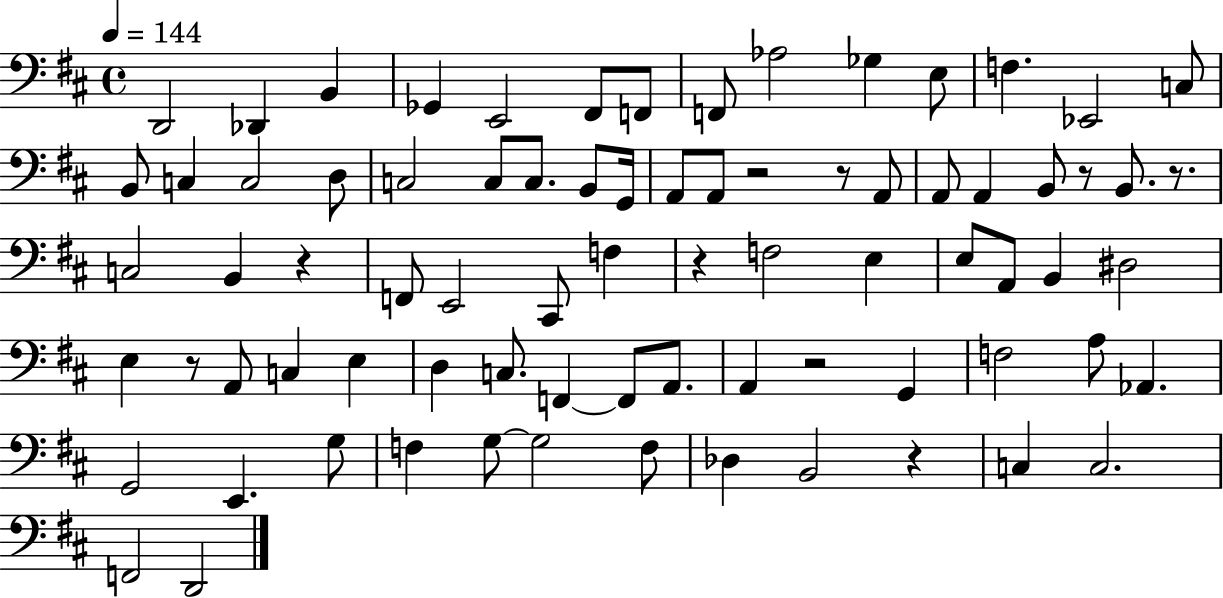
{
  \clef bass
  \time 4/4
  \defaultTimeSignature
  \key d \major
  \tempo 4 = 144
  d,2 des,4 b,4 | ges,4 e,2 fis,8 f,8 | f,8 aes2 ges4 e8 | f4. ees,2 c8 | \break b,8 c4 c2 d8 | c2 c8 c8. b,8 g,16 | a,8 a,8 r2 r8 a,8 | a,8 a,4 b,8 r8 b,8. r8. | \break c2 b,4 r4 | f,8 e,2 cis,8 f4 | r4 f2 e4 | e8 a,8 b,4 dis2 | \break e4 r8 a,8 c4 e4 | d4 c8. f,4~ f,8 a,8. | a,4 r2 g,4 | f2 a8 aes,4. | \break g,2 e,4. g8 | f4 g8~ g2 f8 | des4 b,2 r4 | c4 c2. | \break f,2 d,2 | \bar "|."
}